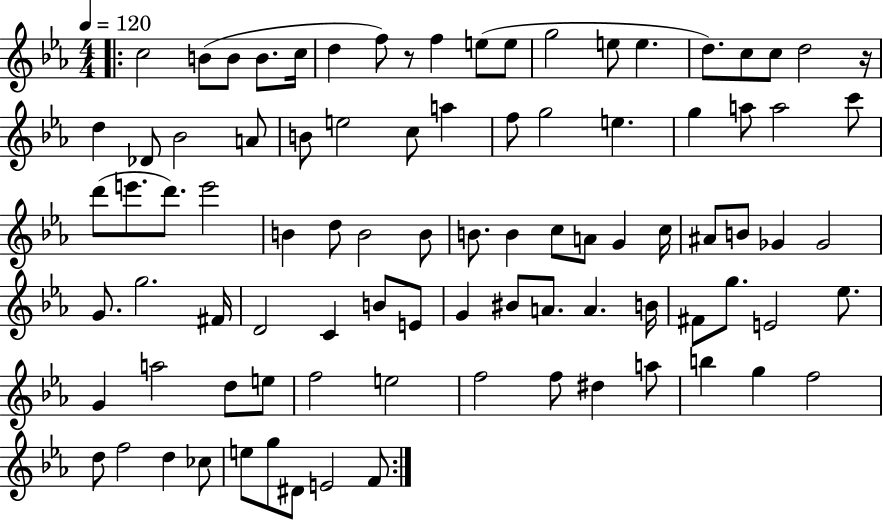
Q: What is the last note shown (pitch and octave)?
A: F4